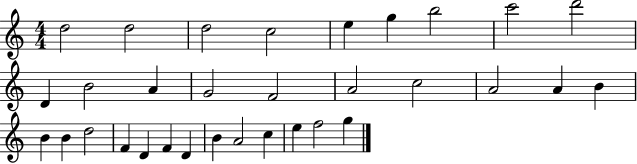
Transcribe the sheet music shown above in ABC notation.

X:1
T:
M:4/4
L:1/8
K:C
d4 d4 | d4 c4 | e2 g2 b4 | c'4 d'4 |
D2 B4 A2 | G4 F4 | A4 c4 | A4 A2 B2 |
B2 B2 d4 | F2 D2 F2 D2 | B2 A4 c2 | e2 f4 g2 |]